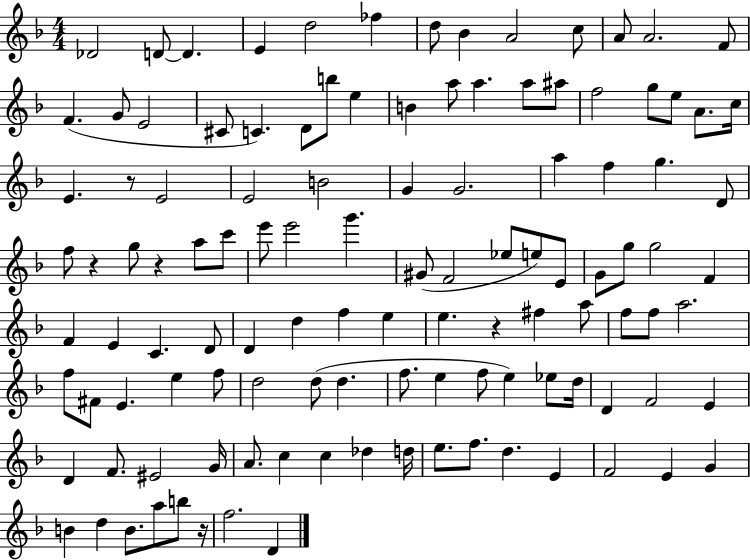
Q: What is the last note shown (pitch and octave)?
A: D4